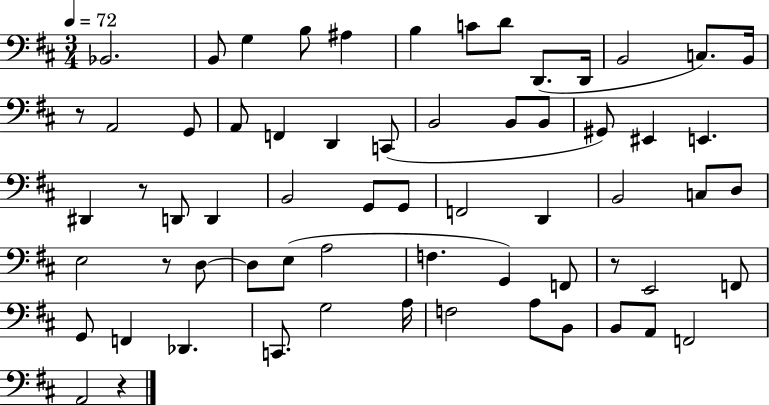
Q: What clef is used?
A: bass